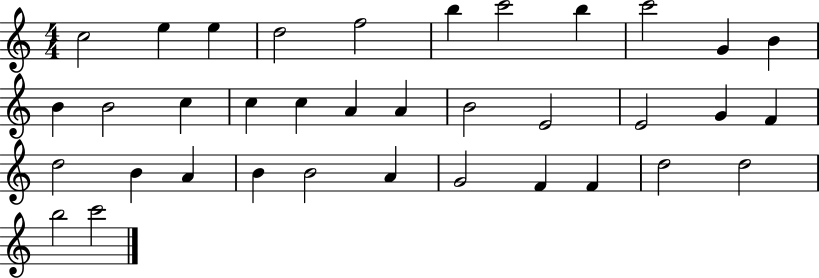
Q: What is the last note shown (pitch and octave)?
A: C6